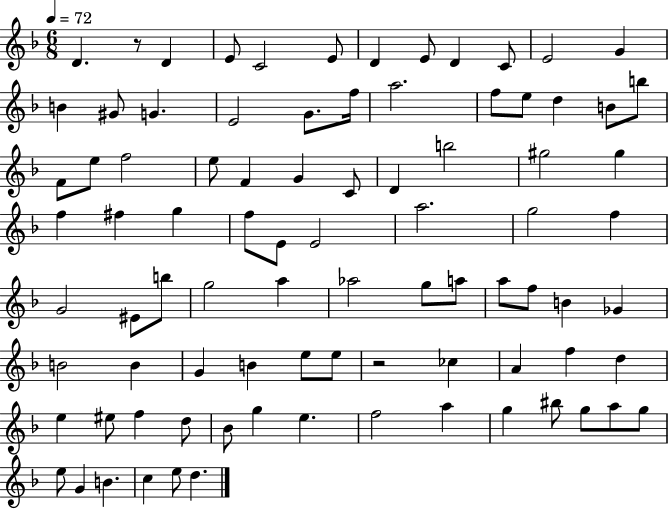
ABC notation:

X:1
T:
M:6/8
L:1/8
Q:1/4=72
K:F
D3 z D2 | E C4 E | D2 E D2 C | E4 G2 |
=B2 ^G =G3 | E4 G3/2 f/2 | a6 | f e d2 =B =b |
F e f4 | e F2 G2 C | D2 =b4 | ^g4 ^g2 |
f2 ^f2 g2 | f E E4 | a6 | g4 f2 |
G4 ^E =b | g4 a2 | _a4 g =a | a f =B2 _G2 |
=B4 =B2 | G2 =B2 e e | z4 _c2 | A2 f2 d2 |
e2 ^e f2 d | B g2 e3 | f4 a2 | g2 ^b g a g |
e G2 =B3 | c2 e d3 |]